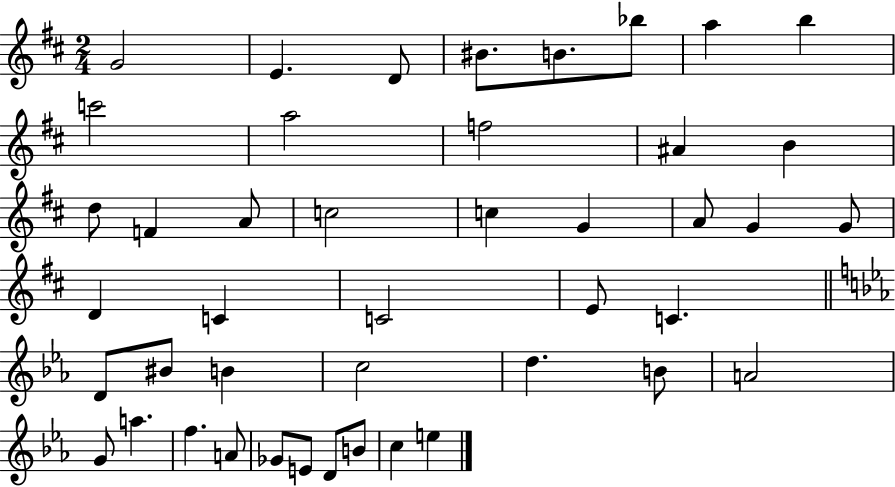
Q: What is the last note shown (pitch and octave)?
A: E5